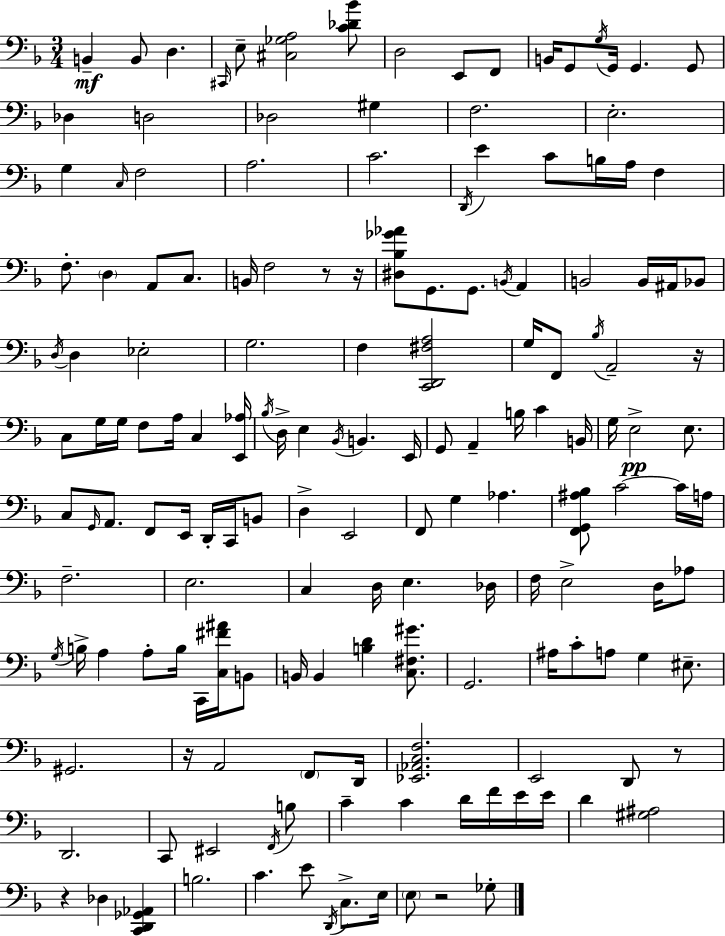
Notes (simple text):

B2/q B2/e D3/q. {C#2/s} E3/e [C#3,Gb3,A3]/h [C4,Db4,Bb4]/e D3/h E2/e F2/e B2/s G2/e {G3/s} G2/s G2/q. G2/e Db3/q D3/h Db3/h G#3/q F3/h. E3/h. G3/q {C3/s} F3/h A3/h. C4/h. {D2/s} E4/q C4/e B3/s A3/s F3/q F3/e. D3/q A2/e C3/e. B2/s F3/h R/e R/s [D#3,Bb3,Gb4,Ab4]/e G2/e. G2/e. {B2/s} A2/q B2/h B2/s A#2/s Bb2/e {D3/s} D3/q Eb3/h G3/h. F3/q [C2,D2,F#3,A3]/h G3/s F2/e {Bb3/s} A2/h R/s C3/e G3/s G3/s F3/e A3/s C3/q [E2,Ab3]/s {Bb3/s} D3/s E3/q {Bb2/s} B2/q. E2/s G2/e A2/q B3/s C4/q B2/s G3/s E3/h E3/e. C3/e {G2/s} A2/e. F2/e E2/s D2/s C2/s B2/e D3/q E2/h F2/e G3/q Ab3/q. [F2,G2,A#3,Bb3]/e C4/h C4/s A3/s F3/h. E3/h. C3/q D3/s E3/q. Db3/s F3/s E3/h D3/s Ab3/e {G3/s} B3/s A3/q A3/e B3/s C2/s [C3,F#4,A#4]/s B2/e B2/s B2/q [B3,D4]/q [C3,F#3,G#4]/e. G2/h. A#3/s C4/e A3/e G3/q E#3/e. G#2/h. R/s A2/h F2/e D2/s [Eb2,Ab2,C3,F3]/h. E2/h D2/e R/e D2/h. C2/e E#2/h {F2/s} B3/e C4/q C4/q D4/s F4/s E4/s E4/s D4/q [G#3,A#3]/h R/q Db3/q [C2,D2,Gb2,Ab2]/q B3/h. C4/q. E4/e {D2/s} C3/e. E3/s E3/e R/h Gb3/e